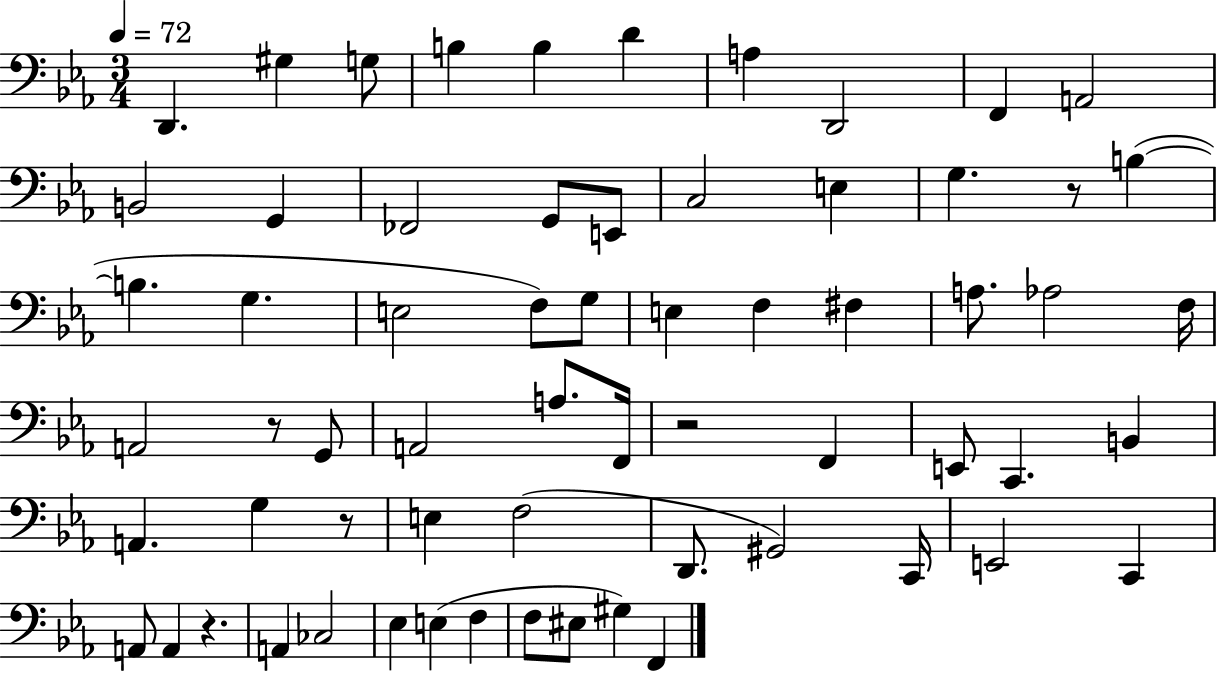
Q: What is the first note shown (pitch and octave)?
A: D2